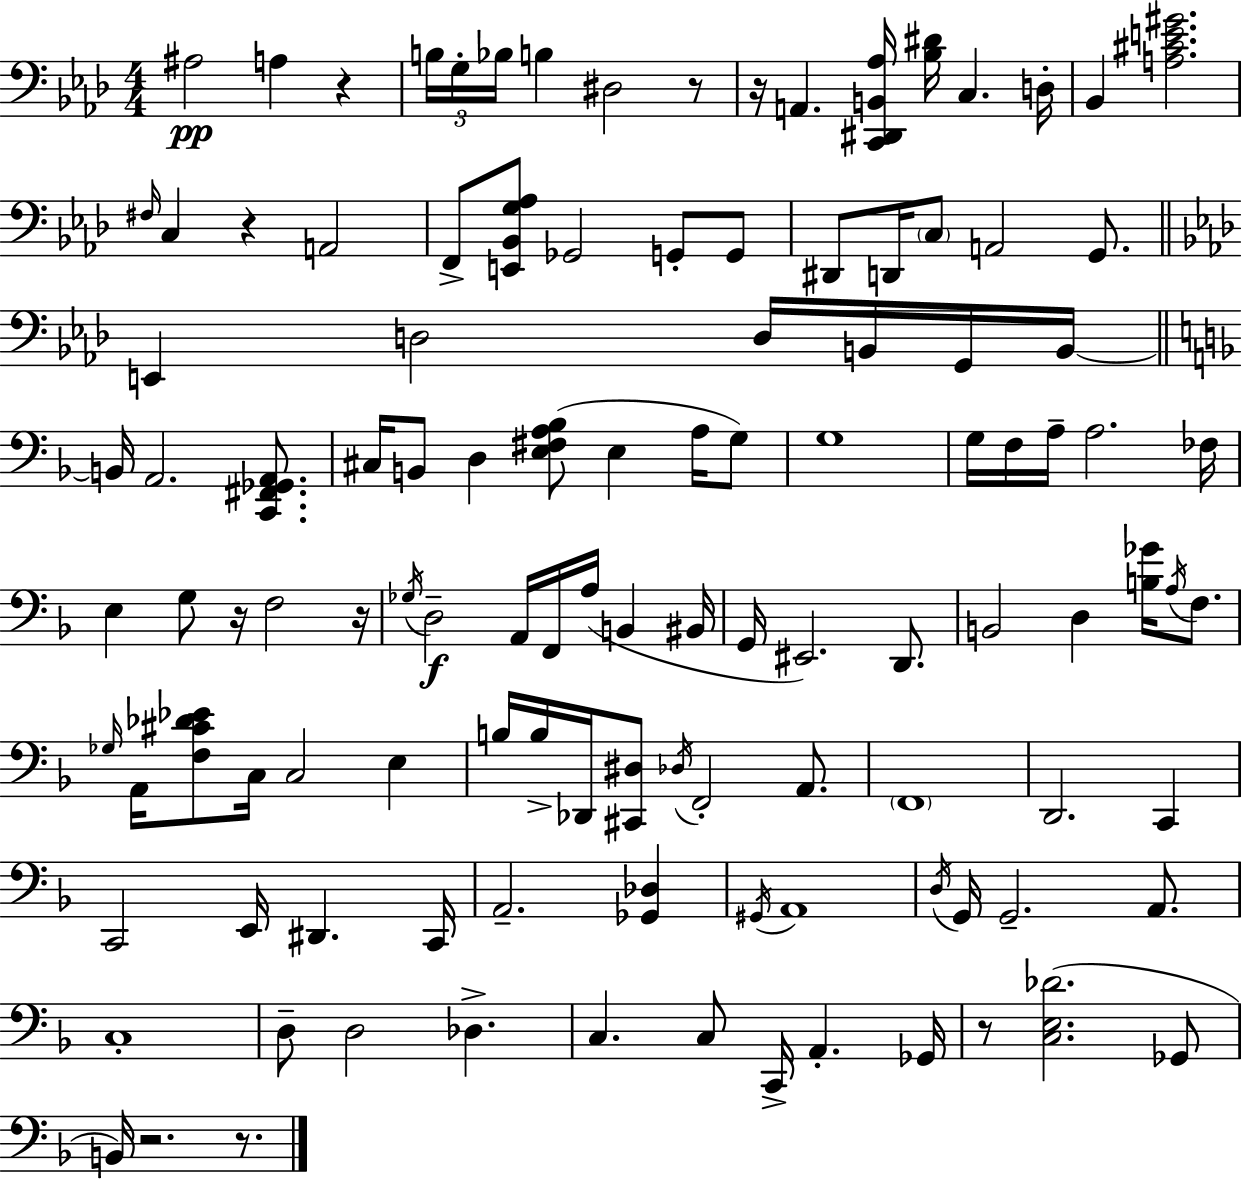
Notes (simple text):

A#3/h A3/q R/q 3(B3/s G3/s Bb3/s) B3/q D#3/h R/e R/s A2/q. [C2,D#2,B2,Ab3]/s [Bb3,D#4]/s C3/q. D3/s Bb2/q [A3,C#4,E4,G#4]/h. {F#3/s} C3/q R/q A2/h F2/e [E2,Bb2,G3,Ab3]/e Gb2/h G2/e G2/e D#2/e D2/s C3/e A2/h G2/e. E2/q D3/h D3/s B2/s G2/s B2/s B2/s A2/h. [C2,F#2,Gb2,A2]/e. C#3/s B2/e D3/q [E3,F#3,A3,Bb3]/e E3/q A3/s G3/e G3/w G3/s F3/s A3/s A3/h. Fb3/s E3/q G3/e R/s F3/h R/s {Gb3/s} D3/h A2/s F2/s A3/s B2/q B#2/s G2/s E#2/h. D2/e. B2/h D3/q [B3,Gb4]/s {A3/s} F3/e. {Gb3/s} A2/s [F3,C#4,Db4,Eb4]/e C3/s C3/h E3/q B3/s B3/s Db2/s [C#2,D#3]/e {Db3/s} F2/h A2/e. F2/w D2/h. C2/q C2/h E2/s D#2/q. C2/s A2/h. [Gb2,Db3]/q {G#2/s} A2/w {D3/s} G2/s G2/h. A2/e. C3/w D3/e D3/h Db3/q. C3/q. C3/e C2/s A2/q. Gb2/s R/e [C3,E3,Db4]/h. Gb2/e B2/s R/h. R/e.